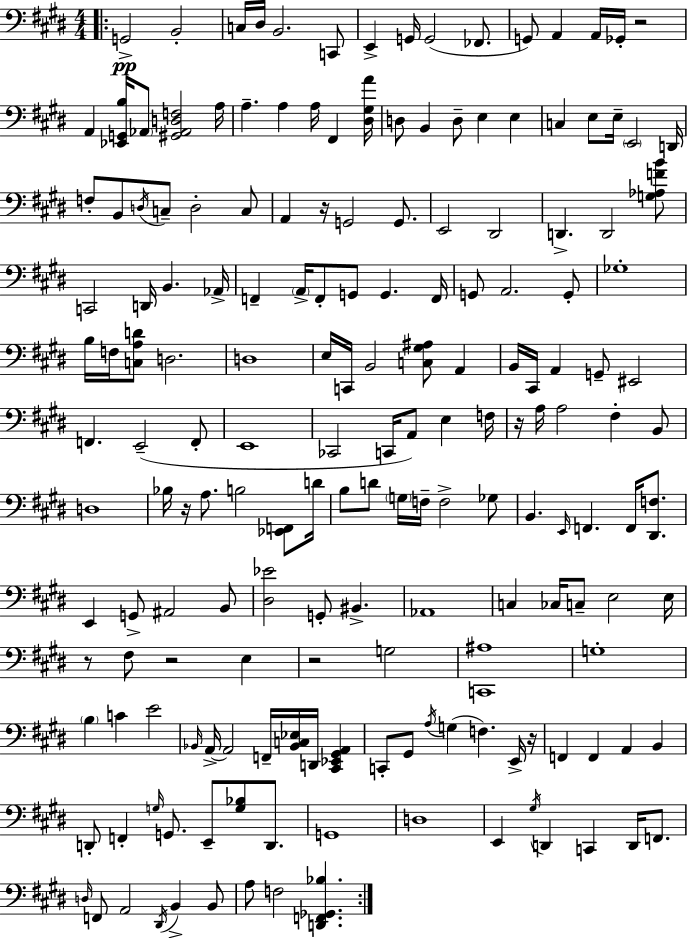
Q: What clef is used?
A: bass